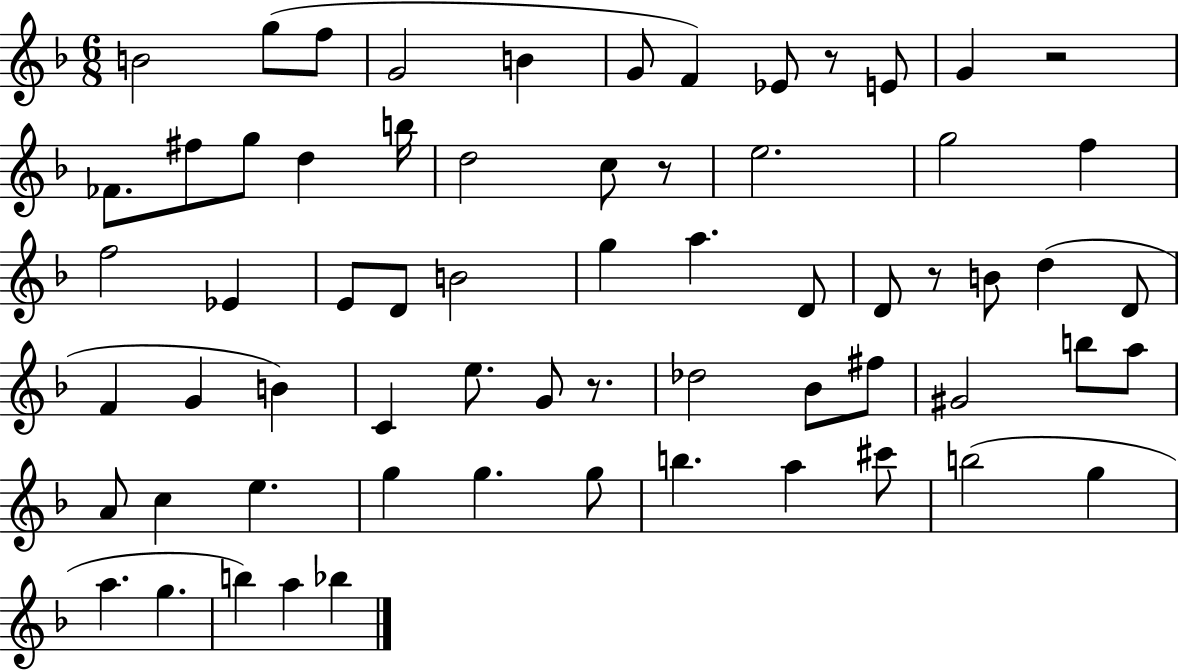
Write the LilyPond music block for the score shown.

{
  \clef treble
  \numericTimeSignature
  \time 6/8
  \key f \major
  b'2 g''8( f''8 | g'2 b'4 | g'8 f'4) ees'8 r8 e'8 | g'4 r2 | \break fes'8. fis''8 g''8 d''4 b''16 | d''2 c''8 r8 | e''2. | g''2 f''4 | \break f''2 ees'4 | e'8 d'8 b'2 | g''4 a''4. d'8 | d'8 r8 b'8 d''4( d'8 | \break f'4 g'4 b'4) | c'4 e''8. g'8 r8. | des''2 bes'8 fis''8 | gis'2 b''8 a''8 | \break a'8 c''4 e''4. | g''4 g''4. g''8 | b''4. a''4 cis'''8 | b''2( g''4 | \break a''4. g''4. | b''4) a''4 bes''4 | \bar "|."
}